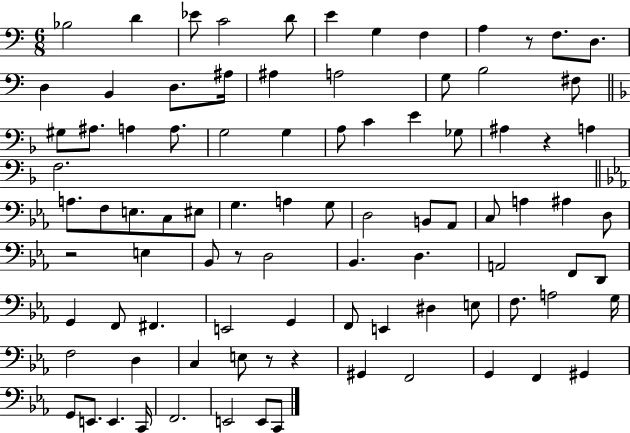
{
  \clef bass
  \numericTimeSignature
  \time 6/8
  \key c \major
  bes2 d'4 | ees'8 c'2 d'8 | e'4 g4 f4 | a4 r8 f8. d8. | \break d4 b,4 d8. ais16 | ais4 a2 | g8 b2 fis8 | \bar "||" \break \key f \major gis8 ais8. a4 a8. | g2 g4 | a8 c'4 e'4 ges8 | ais4 r4 a4 | \break f2. | \bar "||" \break \key ees \major a8. f8 e8. c8 eis8 | g4. a4 g8 | d2 b,8 aes,8 | c8 a4 ais4 d8 | \break r2 e4 | bes,8 r8 d2 | bes,4. d4. | a,2 f,8 d,8 | \break g,4 f,8 fis,4. | e,2 g,4 | f,8 e,4 dis4 e8 | f8. a2 g16 | \break f2 d4 | c4 e8 r8 r4 | gis,4 f,2 | g,4 f,4 gis,4 | \break g,8 e,8. e,4. c,16 | f,2. | e,2 e,8 c,8 | \bar "|."
}